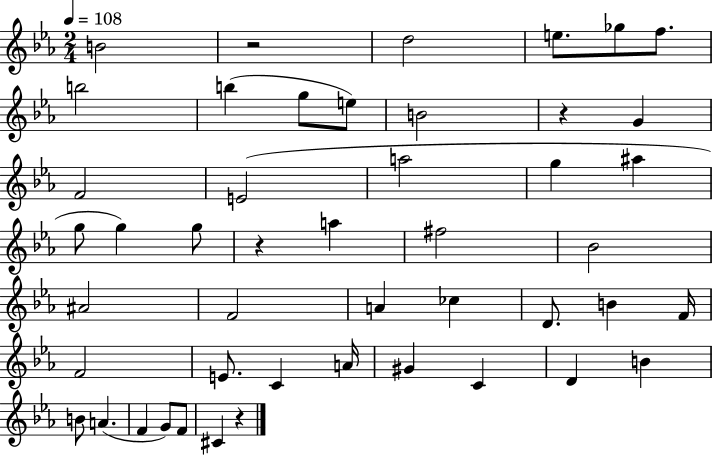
{
  \clef treble
  \numericTimeSignature
  \time 2/4
  \key ees \major
  \tempo 4 = 108
  b'2 | r2 | d''2 | e''8. ges''8 f''8. | \break b''2 | b''4( g''8 e''8) | b'2 | r4 g'4 | \break f'2 | e'2( | a''2 | g''4 ais''4 | \break g''8 g''4) g''8 | r4 a''4 | fis''2 | bes'2 | \break ais'2 | f'2 | a'4 ces''4 | d'8. b'4 f'16 | \break f'2 | e'8. c'4 a'16 | gis'4 c'4 | d'4 b'4 | \break b'8 a'4.( | f'4 g'8) f'8 | cis'4 r4 | \bar "|."
}